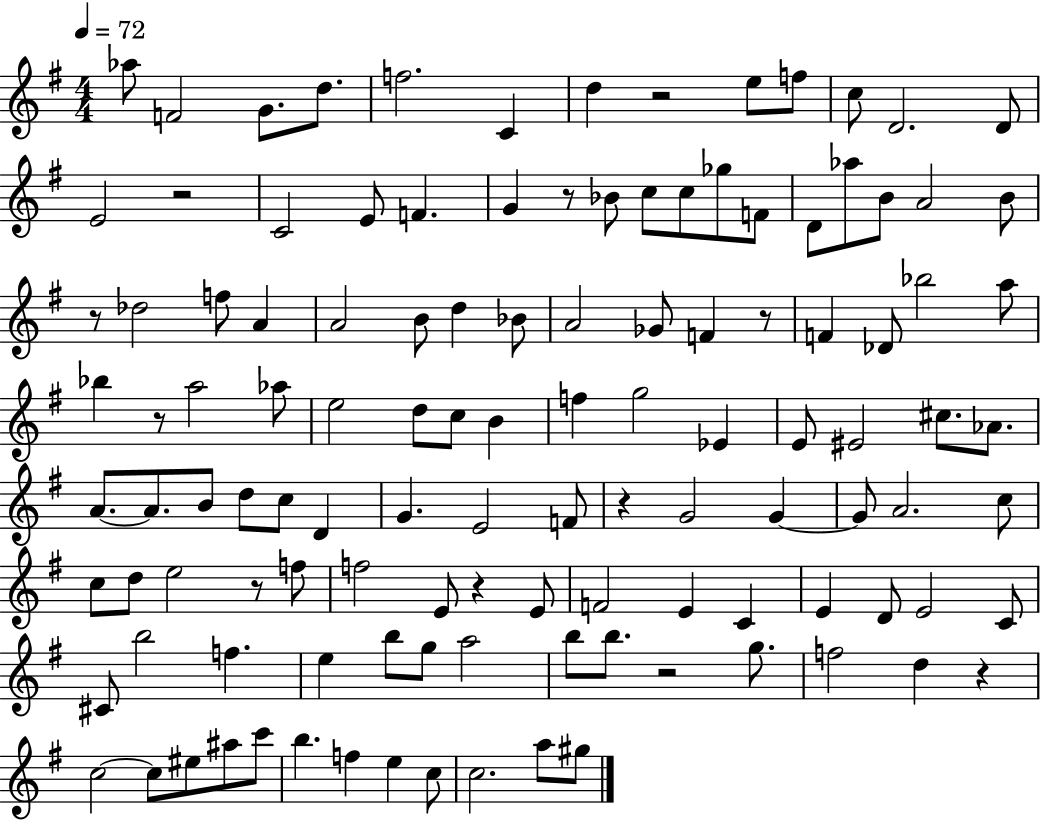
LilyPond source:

{
  \clef treble
  \numericTimeSignature
  \time 4/4
  \key g \major
  \tempo 4 = 72
  aes''8 f'2 g'8. d''8. | f''2. c'4 | d''4 r2 e''8 f''8 | c''8 d'2. d'8 | \break e'2 r2 | c'2 e'8 f'4. | g'4 r8 bes'8 c''8 c''8 ges''8 f'8 | d'8 aes''8 b'8 a'2 b'8 | \break r8 des''2 f''8 a'4 | a'2 b'8 d''4 bes'8 | a'2 ges'8 f'4 r8 | f'4 des'8 bes''2 a''8 | \break bes''4 r8 a''2 aes''8 | e''2 d''8 c''8 b'4 | f''4 g''2 ees'4 | e'8 eis'2 cis''8. aes'8. | \break a'8.~ a'8. b'8 d''8 c''8 d'4 | g'4. e'2 f'8 | r4 g'2 g'4~ | g'8 a'2. c''8 | \break c''8 d''8 e''2 r8 f''8 | f''2 e'8 r4 e'8 | f'2 e'4 c'4 | e'4 d'8 e'2 c'8 | \break cis'8 b''2 f''4. | e''4 b''8 g''8 a''2 | b''8 b''8. r2 g''8. | f''2 d''4 r4 | \break c''2~ c''8 eis''8 ais''8 c'''8 | b''4. f''4 e''4 c''8 | c''2. a''8 gis''8 | \bar "|."
}